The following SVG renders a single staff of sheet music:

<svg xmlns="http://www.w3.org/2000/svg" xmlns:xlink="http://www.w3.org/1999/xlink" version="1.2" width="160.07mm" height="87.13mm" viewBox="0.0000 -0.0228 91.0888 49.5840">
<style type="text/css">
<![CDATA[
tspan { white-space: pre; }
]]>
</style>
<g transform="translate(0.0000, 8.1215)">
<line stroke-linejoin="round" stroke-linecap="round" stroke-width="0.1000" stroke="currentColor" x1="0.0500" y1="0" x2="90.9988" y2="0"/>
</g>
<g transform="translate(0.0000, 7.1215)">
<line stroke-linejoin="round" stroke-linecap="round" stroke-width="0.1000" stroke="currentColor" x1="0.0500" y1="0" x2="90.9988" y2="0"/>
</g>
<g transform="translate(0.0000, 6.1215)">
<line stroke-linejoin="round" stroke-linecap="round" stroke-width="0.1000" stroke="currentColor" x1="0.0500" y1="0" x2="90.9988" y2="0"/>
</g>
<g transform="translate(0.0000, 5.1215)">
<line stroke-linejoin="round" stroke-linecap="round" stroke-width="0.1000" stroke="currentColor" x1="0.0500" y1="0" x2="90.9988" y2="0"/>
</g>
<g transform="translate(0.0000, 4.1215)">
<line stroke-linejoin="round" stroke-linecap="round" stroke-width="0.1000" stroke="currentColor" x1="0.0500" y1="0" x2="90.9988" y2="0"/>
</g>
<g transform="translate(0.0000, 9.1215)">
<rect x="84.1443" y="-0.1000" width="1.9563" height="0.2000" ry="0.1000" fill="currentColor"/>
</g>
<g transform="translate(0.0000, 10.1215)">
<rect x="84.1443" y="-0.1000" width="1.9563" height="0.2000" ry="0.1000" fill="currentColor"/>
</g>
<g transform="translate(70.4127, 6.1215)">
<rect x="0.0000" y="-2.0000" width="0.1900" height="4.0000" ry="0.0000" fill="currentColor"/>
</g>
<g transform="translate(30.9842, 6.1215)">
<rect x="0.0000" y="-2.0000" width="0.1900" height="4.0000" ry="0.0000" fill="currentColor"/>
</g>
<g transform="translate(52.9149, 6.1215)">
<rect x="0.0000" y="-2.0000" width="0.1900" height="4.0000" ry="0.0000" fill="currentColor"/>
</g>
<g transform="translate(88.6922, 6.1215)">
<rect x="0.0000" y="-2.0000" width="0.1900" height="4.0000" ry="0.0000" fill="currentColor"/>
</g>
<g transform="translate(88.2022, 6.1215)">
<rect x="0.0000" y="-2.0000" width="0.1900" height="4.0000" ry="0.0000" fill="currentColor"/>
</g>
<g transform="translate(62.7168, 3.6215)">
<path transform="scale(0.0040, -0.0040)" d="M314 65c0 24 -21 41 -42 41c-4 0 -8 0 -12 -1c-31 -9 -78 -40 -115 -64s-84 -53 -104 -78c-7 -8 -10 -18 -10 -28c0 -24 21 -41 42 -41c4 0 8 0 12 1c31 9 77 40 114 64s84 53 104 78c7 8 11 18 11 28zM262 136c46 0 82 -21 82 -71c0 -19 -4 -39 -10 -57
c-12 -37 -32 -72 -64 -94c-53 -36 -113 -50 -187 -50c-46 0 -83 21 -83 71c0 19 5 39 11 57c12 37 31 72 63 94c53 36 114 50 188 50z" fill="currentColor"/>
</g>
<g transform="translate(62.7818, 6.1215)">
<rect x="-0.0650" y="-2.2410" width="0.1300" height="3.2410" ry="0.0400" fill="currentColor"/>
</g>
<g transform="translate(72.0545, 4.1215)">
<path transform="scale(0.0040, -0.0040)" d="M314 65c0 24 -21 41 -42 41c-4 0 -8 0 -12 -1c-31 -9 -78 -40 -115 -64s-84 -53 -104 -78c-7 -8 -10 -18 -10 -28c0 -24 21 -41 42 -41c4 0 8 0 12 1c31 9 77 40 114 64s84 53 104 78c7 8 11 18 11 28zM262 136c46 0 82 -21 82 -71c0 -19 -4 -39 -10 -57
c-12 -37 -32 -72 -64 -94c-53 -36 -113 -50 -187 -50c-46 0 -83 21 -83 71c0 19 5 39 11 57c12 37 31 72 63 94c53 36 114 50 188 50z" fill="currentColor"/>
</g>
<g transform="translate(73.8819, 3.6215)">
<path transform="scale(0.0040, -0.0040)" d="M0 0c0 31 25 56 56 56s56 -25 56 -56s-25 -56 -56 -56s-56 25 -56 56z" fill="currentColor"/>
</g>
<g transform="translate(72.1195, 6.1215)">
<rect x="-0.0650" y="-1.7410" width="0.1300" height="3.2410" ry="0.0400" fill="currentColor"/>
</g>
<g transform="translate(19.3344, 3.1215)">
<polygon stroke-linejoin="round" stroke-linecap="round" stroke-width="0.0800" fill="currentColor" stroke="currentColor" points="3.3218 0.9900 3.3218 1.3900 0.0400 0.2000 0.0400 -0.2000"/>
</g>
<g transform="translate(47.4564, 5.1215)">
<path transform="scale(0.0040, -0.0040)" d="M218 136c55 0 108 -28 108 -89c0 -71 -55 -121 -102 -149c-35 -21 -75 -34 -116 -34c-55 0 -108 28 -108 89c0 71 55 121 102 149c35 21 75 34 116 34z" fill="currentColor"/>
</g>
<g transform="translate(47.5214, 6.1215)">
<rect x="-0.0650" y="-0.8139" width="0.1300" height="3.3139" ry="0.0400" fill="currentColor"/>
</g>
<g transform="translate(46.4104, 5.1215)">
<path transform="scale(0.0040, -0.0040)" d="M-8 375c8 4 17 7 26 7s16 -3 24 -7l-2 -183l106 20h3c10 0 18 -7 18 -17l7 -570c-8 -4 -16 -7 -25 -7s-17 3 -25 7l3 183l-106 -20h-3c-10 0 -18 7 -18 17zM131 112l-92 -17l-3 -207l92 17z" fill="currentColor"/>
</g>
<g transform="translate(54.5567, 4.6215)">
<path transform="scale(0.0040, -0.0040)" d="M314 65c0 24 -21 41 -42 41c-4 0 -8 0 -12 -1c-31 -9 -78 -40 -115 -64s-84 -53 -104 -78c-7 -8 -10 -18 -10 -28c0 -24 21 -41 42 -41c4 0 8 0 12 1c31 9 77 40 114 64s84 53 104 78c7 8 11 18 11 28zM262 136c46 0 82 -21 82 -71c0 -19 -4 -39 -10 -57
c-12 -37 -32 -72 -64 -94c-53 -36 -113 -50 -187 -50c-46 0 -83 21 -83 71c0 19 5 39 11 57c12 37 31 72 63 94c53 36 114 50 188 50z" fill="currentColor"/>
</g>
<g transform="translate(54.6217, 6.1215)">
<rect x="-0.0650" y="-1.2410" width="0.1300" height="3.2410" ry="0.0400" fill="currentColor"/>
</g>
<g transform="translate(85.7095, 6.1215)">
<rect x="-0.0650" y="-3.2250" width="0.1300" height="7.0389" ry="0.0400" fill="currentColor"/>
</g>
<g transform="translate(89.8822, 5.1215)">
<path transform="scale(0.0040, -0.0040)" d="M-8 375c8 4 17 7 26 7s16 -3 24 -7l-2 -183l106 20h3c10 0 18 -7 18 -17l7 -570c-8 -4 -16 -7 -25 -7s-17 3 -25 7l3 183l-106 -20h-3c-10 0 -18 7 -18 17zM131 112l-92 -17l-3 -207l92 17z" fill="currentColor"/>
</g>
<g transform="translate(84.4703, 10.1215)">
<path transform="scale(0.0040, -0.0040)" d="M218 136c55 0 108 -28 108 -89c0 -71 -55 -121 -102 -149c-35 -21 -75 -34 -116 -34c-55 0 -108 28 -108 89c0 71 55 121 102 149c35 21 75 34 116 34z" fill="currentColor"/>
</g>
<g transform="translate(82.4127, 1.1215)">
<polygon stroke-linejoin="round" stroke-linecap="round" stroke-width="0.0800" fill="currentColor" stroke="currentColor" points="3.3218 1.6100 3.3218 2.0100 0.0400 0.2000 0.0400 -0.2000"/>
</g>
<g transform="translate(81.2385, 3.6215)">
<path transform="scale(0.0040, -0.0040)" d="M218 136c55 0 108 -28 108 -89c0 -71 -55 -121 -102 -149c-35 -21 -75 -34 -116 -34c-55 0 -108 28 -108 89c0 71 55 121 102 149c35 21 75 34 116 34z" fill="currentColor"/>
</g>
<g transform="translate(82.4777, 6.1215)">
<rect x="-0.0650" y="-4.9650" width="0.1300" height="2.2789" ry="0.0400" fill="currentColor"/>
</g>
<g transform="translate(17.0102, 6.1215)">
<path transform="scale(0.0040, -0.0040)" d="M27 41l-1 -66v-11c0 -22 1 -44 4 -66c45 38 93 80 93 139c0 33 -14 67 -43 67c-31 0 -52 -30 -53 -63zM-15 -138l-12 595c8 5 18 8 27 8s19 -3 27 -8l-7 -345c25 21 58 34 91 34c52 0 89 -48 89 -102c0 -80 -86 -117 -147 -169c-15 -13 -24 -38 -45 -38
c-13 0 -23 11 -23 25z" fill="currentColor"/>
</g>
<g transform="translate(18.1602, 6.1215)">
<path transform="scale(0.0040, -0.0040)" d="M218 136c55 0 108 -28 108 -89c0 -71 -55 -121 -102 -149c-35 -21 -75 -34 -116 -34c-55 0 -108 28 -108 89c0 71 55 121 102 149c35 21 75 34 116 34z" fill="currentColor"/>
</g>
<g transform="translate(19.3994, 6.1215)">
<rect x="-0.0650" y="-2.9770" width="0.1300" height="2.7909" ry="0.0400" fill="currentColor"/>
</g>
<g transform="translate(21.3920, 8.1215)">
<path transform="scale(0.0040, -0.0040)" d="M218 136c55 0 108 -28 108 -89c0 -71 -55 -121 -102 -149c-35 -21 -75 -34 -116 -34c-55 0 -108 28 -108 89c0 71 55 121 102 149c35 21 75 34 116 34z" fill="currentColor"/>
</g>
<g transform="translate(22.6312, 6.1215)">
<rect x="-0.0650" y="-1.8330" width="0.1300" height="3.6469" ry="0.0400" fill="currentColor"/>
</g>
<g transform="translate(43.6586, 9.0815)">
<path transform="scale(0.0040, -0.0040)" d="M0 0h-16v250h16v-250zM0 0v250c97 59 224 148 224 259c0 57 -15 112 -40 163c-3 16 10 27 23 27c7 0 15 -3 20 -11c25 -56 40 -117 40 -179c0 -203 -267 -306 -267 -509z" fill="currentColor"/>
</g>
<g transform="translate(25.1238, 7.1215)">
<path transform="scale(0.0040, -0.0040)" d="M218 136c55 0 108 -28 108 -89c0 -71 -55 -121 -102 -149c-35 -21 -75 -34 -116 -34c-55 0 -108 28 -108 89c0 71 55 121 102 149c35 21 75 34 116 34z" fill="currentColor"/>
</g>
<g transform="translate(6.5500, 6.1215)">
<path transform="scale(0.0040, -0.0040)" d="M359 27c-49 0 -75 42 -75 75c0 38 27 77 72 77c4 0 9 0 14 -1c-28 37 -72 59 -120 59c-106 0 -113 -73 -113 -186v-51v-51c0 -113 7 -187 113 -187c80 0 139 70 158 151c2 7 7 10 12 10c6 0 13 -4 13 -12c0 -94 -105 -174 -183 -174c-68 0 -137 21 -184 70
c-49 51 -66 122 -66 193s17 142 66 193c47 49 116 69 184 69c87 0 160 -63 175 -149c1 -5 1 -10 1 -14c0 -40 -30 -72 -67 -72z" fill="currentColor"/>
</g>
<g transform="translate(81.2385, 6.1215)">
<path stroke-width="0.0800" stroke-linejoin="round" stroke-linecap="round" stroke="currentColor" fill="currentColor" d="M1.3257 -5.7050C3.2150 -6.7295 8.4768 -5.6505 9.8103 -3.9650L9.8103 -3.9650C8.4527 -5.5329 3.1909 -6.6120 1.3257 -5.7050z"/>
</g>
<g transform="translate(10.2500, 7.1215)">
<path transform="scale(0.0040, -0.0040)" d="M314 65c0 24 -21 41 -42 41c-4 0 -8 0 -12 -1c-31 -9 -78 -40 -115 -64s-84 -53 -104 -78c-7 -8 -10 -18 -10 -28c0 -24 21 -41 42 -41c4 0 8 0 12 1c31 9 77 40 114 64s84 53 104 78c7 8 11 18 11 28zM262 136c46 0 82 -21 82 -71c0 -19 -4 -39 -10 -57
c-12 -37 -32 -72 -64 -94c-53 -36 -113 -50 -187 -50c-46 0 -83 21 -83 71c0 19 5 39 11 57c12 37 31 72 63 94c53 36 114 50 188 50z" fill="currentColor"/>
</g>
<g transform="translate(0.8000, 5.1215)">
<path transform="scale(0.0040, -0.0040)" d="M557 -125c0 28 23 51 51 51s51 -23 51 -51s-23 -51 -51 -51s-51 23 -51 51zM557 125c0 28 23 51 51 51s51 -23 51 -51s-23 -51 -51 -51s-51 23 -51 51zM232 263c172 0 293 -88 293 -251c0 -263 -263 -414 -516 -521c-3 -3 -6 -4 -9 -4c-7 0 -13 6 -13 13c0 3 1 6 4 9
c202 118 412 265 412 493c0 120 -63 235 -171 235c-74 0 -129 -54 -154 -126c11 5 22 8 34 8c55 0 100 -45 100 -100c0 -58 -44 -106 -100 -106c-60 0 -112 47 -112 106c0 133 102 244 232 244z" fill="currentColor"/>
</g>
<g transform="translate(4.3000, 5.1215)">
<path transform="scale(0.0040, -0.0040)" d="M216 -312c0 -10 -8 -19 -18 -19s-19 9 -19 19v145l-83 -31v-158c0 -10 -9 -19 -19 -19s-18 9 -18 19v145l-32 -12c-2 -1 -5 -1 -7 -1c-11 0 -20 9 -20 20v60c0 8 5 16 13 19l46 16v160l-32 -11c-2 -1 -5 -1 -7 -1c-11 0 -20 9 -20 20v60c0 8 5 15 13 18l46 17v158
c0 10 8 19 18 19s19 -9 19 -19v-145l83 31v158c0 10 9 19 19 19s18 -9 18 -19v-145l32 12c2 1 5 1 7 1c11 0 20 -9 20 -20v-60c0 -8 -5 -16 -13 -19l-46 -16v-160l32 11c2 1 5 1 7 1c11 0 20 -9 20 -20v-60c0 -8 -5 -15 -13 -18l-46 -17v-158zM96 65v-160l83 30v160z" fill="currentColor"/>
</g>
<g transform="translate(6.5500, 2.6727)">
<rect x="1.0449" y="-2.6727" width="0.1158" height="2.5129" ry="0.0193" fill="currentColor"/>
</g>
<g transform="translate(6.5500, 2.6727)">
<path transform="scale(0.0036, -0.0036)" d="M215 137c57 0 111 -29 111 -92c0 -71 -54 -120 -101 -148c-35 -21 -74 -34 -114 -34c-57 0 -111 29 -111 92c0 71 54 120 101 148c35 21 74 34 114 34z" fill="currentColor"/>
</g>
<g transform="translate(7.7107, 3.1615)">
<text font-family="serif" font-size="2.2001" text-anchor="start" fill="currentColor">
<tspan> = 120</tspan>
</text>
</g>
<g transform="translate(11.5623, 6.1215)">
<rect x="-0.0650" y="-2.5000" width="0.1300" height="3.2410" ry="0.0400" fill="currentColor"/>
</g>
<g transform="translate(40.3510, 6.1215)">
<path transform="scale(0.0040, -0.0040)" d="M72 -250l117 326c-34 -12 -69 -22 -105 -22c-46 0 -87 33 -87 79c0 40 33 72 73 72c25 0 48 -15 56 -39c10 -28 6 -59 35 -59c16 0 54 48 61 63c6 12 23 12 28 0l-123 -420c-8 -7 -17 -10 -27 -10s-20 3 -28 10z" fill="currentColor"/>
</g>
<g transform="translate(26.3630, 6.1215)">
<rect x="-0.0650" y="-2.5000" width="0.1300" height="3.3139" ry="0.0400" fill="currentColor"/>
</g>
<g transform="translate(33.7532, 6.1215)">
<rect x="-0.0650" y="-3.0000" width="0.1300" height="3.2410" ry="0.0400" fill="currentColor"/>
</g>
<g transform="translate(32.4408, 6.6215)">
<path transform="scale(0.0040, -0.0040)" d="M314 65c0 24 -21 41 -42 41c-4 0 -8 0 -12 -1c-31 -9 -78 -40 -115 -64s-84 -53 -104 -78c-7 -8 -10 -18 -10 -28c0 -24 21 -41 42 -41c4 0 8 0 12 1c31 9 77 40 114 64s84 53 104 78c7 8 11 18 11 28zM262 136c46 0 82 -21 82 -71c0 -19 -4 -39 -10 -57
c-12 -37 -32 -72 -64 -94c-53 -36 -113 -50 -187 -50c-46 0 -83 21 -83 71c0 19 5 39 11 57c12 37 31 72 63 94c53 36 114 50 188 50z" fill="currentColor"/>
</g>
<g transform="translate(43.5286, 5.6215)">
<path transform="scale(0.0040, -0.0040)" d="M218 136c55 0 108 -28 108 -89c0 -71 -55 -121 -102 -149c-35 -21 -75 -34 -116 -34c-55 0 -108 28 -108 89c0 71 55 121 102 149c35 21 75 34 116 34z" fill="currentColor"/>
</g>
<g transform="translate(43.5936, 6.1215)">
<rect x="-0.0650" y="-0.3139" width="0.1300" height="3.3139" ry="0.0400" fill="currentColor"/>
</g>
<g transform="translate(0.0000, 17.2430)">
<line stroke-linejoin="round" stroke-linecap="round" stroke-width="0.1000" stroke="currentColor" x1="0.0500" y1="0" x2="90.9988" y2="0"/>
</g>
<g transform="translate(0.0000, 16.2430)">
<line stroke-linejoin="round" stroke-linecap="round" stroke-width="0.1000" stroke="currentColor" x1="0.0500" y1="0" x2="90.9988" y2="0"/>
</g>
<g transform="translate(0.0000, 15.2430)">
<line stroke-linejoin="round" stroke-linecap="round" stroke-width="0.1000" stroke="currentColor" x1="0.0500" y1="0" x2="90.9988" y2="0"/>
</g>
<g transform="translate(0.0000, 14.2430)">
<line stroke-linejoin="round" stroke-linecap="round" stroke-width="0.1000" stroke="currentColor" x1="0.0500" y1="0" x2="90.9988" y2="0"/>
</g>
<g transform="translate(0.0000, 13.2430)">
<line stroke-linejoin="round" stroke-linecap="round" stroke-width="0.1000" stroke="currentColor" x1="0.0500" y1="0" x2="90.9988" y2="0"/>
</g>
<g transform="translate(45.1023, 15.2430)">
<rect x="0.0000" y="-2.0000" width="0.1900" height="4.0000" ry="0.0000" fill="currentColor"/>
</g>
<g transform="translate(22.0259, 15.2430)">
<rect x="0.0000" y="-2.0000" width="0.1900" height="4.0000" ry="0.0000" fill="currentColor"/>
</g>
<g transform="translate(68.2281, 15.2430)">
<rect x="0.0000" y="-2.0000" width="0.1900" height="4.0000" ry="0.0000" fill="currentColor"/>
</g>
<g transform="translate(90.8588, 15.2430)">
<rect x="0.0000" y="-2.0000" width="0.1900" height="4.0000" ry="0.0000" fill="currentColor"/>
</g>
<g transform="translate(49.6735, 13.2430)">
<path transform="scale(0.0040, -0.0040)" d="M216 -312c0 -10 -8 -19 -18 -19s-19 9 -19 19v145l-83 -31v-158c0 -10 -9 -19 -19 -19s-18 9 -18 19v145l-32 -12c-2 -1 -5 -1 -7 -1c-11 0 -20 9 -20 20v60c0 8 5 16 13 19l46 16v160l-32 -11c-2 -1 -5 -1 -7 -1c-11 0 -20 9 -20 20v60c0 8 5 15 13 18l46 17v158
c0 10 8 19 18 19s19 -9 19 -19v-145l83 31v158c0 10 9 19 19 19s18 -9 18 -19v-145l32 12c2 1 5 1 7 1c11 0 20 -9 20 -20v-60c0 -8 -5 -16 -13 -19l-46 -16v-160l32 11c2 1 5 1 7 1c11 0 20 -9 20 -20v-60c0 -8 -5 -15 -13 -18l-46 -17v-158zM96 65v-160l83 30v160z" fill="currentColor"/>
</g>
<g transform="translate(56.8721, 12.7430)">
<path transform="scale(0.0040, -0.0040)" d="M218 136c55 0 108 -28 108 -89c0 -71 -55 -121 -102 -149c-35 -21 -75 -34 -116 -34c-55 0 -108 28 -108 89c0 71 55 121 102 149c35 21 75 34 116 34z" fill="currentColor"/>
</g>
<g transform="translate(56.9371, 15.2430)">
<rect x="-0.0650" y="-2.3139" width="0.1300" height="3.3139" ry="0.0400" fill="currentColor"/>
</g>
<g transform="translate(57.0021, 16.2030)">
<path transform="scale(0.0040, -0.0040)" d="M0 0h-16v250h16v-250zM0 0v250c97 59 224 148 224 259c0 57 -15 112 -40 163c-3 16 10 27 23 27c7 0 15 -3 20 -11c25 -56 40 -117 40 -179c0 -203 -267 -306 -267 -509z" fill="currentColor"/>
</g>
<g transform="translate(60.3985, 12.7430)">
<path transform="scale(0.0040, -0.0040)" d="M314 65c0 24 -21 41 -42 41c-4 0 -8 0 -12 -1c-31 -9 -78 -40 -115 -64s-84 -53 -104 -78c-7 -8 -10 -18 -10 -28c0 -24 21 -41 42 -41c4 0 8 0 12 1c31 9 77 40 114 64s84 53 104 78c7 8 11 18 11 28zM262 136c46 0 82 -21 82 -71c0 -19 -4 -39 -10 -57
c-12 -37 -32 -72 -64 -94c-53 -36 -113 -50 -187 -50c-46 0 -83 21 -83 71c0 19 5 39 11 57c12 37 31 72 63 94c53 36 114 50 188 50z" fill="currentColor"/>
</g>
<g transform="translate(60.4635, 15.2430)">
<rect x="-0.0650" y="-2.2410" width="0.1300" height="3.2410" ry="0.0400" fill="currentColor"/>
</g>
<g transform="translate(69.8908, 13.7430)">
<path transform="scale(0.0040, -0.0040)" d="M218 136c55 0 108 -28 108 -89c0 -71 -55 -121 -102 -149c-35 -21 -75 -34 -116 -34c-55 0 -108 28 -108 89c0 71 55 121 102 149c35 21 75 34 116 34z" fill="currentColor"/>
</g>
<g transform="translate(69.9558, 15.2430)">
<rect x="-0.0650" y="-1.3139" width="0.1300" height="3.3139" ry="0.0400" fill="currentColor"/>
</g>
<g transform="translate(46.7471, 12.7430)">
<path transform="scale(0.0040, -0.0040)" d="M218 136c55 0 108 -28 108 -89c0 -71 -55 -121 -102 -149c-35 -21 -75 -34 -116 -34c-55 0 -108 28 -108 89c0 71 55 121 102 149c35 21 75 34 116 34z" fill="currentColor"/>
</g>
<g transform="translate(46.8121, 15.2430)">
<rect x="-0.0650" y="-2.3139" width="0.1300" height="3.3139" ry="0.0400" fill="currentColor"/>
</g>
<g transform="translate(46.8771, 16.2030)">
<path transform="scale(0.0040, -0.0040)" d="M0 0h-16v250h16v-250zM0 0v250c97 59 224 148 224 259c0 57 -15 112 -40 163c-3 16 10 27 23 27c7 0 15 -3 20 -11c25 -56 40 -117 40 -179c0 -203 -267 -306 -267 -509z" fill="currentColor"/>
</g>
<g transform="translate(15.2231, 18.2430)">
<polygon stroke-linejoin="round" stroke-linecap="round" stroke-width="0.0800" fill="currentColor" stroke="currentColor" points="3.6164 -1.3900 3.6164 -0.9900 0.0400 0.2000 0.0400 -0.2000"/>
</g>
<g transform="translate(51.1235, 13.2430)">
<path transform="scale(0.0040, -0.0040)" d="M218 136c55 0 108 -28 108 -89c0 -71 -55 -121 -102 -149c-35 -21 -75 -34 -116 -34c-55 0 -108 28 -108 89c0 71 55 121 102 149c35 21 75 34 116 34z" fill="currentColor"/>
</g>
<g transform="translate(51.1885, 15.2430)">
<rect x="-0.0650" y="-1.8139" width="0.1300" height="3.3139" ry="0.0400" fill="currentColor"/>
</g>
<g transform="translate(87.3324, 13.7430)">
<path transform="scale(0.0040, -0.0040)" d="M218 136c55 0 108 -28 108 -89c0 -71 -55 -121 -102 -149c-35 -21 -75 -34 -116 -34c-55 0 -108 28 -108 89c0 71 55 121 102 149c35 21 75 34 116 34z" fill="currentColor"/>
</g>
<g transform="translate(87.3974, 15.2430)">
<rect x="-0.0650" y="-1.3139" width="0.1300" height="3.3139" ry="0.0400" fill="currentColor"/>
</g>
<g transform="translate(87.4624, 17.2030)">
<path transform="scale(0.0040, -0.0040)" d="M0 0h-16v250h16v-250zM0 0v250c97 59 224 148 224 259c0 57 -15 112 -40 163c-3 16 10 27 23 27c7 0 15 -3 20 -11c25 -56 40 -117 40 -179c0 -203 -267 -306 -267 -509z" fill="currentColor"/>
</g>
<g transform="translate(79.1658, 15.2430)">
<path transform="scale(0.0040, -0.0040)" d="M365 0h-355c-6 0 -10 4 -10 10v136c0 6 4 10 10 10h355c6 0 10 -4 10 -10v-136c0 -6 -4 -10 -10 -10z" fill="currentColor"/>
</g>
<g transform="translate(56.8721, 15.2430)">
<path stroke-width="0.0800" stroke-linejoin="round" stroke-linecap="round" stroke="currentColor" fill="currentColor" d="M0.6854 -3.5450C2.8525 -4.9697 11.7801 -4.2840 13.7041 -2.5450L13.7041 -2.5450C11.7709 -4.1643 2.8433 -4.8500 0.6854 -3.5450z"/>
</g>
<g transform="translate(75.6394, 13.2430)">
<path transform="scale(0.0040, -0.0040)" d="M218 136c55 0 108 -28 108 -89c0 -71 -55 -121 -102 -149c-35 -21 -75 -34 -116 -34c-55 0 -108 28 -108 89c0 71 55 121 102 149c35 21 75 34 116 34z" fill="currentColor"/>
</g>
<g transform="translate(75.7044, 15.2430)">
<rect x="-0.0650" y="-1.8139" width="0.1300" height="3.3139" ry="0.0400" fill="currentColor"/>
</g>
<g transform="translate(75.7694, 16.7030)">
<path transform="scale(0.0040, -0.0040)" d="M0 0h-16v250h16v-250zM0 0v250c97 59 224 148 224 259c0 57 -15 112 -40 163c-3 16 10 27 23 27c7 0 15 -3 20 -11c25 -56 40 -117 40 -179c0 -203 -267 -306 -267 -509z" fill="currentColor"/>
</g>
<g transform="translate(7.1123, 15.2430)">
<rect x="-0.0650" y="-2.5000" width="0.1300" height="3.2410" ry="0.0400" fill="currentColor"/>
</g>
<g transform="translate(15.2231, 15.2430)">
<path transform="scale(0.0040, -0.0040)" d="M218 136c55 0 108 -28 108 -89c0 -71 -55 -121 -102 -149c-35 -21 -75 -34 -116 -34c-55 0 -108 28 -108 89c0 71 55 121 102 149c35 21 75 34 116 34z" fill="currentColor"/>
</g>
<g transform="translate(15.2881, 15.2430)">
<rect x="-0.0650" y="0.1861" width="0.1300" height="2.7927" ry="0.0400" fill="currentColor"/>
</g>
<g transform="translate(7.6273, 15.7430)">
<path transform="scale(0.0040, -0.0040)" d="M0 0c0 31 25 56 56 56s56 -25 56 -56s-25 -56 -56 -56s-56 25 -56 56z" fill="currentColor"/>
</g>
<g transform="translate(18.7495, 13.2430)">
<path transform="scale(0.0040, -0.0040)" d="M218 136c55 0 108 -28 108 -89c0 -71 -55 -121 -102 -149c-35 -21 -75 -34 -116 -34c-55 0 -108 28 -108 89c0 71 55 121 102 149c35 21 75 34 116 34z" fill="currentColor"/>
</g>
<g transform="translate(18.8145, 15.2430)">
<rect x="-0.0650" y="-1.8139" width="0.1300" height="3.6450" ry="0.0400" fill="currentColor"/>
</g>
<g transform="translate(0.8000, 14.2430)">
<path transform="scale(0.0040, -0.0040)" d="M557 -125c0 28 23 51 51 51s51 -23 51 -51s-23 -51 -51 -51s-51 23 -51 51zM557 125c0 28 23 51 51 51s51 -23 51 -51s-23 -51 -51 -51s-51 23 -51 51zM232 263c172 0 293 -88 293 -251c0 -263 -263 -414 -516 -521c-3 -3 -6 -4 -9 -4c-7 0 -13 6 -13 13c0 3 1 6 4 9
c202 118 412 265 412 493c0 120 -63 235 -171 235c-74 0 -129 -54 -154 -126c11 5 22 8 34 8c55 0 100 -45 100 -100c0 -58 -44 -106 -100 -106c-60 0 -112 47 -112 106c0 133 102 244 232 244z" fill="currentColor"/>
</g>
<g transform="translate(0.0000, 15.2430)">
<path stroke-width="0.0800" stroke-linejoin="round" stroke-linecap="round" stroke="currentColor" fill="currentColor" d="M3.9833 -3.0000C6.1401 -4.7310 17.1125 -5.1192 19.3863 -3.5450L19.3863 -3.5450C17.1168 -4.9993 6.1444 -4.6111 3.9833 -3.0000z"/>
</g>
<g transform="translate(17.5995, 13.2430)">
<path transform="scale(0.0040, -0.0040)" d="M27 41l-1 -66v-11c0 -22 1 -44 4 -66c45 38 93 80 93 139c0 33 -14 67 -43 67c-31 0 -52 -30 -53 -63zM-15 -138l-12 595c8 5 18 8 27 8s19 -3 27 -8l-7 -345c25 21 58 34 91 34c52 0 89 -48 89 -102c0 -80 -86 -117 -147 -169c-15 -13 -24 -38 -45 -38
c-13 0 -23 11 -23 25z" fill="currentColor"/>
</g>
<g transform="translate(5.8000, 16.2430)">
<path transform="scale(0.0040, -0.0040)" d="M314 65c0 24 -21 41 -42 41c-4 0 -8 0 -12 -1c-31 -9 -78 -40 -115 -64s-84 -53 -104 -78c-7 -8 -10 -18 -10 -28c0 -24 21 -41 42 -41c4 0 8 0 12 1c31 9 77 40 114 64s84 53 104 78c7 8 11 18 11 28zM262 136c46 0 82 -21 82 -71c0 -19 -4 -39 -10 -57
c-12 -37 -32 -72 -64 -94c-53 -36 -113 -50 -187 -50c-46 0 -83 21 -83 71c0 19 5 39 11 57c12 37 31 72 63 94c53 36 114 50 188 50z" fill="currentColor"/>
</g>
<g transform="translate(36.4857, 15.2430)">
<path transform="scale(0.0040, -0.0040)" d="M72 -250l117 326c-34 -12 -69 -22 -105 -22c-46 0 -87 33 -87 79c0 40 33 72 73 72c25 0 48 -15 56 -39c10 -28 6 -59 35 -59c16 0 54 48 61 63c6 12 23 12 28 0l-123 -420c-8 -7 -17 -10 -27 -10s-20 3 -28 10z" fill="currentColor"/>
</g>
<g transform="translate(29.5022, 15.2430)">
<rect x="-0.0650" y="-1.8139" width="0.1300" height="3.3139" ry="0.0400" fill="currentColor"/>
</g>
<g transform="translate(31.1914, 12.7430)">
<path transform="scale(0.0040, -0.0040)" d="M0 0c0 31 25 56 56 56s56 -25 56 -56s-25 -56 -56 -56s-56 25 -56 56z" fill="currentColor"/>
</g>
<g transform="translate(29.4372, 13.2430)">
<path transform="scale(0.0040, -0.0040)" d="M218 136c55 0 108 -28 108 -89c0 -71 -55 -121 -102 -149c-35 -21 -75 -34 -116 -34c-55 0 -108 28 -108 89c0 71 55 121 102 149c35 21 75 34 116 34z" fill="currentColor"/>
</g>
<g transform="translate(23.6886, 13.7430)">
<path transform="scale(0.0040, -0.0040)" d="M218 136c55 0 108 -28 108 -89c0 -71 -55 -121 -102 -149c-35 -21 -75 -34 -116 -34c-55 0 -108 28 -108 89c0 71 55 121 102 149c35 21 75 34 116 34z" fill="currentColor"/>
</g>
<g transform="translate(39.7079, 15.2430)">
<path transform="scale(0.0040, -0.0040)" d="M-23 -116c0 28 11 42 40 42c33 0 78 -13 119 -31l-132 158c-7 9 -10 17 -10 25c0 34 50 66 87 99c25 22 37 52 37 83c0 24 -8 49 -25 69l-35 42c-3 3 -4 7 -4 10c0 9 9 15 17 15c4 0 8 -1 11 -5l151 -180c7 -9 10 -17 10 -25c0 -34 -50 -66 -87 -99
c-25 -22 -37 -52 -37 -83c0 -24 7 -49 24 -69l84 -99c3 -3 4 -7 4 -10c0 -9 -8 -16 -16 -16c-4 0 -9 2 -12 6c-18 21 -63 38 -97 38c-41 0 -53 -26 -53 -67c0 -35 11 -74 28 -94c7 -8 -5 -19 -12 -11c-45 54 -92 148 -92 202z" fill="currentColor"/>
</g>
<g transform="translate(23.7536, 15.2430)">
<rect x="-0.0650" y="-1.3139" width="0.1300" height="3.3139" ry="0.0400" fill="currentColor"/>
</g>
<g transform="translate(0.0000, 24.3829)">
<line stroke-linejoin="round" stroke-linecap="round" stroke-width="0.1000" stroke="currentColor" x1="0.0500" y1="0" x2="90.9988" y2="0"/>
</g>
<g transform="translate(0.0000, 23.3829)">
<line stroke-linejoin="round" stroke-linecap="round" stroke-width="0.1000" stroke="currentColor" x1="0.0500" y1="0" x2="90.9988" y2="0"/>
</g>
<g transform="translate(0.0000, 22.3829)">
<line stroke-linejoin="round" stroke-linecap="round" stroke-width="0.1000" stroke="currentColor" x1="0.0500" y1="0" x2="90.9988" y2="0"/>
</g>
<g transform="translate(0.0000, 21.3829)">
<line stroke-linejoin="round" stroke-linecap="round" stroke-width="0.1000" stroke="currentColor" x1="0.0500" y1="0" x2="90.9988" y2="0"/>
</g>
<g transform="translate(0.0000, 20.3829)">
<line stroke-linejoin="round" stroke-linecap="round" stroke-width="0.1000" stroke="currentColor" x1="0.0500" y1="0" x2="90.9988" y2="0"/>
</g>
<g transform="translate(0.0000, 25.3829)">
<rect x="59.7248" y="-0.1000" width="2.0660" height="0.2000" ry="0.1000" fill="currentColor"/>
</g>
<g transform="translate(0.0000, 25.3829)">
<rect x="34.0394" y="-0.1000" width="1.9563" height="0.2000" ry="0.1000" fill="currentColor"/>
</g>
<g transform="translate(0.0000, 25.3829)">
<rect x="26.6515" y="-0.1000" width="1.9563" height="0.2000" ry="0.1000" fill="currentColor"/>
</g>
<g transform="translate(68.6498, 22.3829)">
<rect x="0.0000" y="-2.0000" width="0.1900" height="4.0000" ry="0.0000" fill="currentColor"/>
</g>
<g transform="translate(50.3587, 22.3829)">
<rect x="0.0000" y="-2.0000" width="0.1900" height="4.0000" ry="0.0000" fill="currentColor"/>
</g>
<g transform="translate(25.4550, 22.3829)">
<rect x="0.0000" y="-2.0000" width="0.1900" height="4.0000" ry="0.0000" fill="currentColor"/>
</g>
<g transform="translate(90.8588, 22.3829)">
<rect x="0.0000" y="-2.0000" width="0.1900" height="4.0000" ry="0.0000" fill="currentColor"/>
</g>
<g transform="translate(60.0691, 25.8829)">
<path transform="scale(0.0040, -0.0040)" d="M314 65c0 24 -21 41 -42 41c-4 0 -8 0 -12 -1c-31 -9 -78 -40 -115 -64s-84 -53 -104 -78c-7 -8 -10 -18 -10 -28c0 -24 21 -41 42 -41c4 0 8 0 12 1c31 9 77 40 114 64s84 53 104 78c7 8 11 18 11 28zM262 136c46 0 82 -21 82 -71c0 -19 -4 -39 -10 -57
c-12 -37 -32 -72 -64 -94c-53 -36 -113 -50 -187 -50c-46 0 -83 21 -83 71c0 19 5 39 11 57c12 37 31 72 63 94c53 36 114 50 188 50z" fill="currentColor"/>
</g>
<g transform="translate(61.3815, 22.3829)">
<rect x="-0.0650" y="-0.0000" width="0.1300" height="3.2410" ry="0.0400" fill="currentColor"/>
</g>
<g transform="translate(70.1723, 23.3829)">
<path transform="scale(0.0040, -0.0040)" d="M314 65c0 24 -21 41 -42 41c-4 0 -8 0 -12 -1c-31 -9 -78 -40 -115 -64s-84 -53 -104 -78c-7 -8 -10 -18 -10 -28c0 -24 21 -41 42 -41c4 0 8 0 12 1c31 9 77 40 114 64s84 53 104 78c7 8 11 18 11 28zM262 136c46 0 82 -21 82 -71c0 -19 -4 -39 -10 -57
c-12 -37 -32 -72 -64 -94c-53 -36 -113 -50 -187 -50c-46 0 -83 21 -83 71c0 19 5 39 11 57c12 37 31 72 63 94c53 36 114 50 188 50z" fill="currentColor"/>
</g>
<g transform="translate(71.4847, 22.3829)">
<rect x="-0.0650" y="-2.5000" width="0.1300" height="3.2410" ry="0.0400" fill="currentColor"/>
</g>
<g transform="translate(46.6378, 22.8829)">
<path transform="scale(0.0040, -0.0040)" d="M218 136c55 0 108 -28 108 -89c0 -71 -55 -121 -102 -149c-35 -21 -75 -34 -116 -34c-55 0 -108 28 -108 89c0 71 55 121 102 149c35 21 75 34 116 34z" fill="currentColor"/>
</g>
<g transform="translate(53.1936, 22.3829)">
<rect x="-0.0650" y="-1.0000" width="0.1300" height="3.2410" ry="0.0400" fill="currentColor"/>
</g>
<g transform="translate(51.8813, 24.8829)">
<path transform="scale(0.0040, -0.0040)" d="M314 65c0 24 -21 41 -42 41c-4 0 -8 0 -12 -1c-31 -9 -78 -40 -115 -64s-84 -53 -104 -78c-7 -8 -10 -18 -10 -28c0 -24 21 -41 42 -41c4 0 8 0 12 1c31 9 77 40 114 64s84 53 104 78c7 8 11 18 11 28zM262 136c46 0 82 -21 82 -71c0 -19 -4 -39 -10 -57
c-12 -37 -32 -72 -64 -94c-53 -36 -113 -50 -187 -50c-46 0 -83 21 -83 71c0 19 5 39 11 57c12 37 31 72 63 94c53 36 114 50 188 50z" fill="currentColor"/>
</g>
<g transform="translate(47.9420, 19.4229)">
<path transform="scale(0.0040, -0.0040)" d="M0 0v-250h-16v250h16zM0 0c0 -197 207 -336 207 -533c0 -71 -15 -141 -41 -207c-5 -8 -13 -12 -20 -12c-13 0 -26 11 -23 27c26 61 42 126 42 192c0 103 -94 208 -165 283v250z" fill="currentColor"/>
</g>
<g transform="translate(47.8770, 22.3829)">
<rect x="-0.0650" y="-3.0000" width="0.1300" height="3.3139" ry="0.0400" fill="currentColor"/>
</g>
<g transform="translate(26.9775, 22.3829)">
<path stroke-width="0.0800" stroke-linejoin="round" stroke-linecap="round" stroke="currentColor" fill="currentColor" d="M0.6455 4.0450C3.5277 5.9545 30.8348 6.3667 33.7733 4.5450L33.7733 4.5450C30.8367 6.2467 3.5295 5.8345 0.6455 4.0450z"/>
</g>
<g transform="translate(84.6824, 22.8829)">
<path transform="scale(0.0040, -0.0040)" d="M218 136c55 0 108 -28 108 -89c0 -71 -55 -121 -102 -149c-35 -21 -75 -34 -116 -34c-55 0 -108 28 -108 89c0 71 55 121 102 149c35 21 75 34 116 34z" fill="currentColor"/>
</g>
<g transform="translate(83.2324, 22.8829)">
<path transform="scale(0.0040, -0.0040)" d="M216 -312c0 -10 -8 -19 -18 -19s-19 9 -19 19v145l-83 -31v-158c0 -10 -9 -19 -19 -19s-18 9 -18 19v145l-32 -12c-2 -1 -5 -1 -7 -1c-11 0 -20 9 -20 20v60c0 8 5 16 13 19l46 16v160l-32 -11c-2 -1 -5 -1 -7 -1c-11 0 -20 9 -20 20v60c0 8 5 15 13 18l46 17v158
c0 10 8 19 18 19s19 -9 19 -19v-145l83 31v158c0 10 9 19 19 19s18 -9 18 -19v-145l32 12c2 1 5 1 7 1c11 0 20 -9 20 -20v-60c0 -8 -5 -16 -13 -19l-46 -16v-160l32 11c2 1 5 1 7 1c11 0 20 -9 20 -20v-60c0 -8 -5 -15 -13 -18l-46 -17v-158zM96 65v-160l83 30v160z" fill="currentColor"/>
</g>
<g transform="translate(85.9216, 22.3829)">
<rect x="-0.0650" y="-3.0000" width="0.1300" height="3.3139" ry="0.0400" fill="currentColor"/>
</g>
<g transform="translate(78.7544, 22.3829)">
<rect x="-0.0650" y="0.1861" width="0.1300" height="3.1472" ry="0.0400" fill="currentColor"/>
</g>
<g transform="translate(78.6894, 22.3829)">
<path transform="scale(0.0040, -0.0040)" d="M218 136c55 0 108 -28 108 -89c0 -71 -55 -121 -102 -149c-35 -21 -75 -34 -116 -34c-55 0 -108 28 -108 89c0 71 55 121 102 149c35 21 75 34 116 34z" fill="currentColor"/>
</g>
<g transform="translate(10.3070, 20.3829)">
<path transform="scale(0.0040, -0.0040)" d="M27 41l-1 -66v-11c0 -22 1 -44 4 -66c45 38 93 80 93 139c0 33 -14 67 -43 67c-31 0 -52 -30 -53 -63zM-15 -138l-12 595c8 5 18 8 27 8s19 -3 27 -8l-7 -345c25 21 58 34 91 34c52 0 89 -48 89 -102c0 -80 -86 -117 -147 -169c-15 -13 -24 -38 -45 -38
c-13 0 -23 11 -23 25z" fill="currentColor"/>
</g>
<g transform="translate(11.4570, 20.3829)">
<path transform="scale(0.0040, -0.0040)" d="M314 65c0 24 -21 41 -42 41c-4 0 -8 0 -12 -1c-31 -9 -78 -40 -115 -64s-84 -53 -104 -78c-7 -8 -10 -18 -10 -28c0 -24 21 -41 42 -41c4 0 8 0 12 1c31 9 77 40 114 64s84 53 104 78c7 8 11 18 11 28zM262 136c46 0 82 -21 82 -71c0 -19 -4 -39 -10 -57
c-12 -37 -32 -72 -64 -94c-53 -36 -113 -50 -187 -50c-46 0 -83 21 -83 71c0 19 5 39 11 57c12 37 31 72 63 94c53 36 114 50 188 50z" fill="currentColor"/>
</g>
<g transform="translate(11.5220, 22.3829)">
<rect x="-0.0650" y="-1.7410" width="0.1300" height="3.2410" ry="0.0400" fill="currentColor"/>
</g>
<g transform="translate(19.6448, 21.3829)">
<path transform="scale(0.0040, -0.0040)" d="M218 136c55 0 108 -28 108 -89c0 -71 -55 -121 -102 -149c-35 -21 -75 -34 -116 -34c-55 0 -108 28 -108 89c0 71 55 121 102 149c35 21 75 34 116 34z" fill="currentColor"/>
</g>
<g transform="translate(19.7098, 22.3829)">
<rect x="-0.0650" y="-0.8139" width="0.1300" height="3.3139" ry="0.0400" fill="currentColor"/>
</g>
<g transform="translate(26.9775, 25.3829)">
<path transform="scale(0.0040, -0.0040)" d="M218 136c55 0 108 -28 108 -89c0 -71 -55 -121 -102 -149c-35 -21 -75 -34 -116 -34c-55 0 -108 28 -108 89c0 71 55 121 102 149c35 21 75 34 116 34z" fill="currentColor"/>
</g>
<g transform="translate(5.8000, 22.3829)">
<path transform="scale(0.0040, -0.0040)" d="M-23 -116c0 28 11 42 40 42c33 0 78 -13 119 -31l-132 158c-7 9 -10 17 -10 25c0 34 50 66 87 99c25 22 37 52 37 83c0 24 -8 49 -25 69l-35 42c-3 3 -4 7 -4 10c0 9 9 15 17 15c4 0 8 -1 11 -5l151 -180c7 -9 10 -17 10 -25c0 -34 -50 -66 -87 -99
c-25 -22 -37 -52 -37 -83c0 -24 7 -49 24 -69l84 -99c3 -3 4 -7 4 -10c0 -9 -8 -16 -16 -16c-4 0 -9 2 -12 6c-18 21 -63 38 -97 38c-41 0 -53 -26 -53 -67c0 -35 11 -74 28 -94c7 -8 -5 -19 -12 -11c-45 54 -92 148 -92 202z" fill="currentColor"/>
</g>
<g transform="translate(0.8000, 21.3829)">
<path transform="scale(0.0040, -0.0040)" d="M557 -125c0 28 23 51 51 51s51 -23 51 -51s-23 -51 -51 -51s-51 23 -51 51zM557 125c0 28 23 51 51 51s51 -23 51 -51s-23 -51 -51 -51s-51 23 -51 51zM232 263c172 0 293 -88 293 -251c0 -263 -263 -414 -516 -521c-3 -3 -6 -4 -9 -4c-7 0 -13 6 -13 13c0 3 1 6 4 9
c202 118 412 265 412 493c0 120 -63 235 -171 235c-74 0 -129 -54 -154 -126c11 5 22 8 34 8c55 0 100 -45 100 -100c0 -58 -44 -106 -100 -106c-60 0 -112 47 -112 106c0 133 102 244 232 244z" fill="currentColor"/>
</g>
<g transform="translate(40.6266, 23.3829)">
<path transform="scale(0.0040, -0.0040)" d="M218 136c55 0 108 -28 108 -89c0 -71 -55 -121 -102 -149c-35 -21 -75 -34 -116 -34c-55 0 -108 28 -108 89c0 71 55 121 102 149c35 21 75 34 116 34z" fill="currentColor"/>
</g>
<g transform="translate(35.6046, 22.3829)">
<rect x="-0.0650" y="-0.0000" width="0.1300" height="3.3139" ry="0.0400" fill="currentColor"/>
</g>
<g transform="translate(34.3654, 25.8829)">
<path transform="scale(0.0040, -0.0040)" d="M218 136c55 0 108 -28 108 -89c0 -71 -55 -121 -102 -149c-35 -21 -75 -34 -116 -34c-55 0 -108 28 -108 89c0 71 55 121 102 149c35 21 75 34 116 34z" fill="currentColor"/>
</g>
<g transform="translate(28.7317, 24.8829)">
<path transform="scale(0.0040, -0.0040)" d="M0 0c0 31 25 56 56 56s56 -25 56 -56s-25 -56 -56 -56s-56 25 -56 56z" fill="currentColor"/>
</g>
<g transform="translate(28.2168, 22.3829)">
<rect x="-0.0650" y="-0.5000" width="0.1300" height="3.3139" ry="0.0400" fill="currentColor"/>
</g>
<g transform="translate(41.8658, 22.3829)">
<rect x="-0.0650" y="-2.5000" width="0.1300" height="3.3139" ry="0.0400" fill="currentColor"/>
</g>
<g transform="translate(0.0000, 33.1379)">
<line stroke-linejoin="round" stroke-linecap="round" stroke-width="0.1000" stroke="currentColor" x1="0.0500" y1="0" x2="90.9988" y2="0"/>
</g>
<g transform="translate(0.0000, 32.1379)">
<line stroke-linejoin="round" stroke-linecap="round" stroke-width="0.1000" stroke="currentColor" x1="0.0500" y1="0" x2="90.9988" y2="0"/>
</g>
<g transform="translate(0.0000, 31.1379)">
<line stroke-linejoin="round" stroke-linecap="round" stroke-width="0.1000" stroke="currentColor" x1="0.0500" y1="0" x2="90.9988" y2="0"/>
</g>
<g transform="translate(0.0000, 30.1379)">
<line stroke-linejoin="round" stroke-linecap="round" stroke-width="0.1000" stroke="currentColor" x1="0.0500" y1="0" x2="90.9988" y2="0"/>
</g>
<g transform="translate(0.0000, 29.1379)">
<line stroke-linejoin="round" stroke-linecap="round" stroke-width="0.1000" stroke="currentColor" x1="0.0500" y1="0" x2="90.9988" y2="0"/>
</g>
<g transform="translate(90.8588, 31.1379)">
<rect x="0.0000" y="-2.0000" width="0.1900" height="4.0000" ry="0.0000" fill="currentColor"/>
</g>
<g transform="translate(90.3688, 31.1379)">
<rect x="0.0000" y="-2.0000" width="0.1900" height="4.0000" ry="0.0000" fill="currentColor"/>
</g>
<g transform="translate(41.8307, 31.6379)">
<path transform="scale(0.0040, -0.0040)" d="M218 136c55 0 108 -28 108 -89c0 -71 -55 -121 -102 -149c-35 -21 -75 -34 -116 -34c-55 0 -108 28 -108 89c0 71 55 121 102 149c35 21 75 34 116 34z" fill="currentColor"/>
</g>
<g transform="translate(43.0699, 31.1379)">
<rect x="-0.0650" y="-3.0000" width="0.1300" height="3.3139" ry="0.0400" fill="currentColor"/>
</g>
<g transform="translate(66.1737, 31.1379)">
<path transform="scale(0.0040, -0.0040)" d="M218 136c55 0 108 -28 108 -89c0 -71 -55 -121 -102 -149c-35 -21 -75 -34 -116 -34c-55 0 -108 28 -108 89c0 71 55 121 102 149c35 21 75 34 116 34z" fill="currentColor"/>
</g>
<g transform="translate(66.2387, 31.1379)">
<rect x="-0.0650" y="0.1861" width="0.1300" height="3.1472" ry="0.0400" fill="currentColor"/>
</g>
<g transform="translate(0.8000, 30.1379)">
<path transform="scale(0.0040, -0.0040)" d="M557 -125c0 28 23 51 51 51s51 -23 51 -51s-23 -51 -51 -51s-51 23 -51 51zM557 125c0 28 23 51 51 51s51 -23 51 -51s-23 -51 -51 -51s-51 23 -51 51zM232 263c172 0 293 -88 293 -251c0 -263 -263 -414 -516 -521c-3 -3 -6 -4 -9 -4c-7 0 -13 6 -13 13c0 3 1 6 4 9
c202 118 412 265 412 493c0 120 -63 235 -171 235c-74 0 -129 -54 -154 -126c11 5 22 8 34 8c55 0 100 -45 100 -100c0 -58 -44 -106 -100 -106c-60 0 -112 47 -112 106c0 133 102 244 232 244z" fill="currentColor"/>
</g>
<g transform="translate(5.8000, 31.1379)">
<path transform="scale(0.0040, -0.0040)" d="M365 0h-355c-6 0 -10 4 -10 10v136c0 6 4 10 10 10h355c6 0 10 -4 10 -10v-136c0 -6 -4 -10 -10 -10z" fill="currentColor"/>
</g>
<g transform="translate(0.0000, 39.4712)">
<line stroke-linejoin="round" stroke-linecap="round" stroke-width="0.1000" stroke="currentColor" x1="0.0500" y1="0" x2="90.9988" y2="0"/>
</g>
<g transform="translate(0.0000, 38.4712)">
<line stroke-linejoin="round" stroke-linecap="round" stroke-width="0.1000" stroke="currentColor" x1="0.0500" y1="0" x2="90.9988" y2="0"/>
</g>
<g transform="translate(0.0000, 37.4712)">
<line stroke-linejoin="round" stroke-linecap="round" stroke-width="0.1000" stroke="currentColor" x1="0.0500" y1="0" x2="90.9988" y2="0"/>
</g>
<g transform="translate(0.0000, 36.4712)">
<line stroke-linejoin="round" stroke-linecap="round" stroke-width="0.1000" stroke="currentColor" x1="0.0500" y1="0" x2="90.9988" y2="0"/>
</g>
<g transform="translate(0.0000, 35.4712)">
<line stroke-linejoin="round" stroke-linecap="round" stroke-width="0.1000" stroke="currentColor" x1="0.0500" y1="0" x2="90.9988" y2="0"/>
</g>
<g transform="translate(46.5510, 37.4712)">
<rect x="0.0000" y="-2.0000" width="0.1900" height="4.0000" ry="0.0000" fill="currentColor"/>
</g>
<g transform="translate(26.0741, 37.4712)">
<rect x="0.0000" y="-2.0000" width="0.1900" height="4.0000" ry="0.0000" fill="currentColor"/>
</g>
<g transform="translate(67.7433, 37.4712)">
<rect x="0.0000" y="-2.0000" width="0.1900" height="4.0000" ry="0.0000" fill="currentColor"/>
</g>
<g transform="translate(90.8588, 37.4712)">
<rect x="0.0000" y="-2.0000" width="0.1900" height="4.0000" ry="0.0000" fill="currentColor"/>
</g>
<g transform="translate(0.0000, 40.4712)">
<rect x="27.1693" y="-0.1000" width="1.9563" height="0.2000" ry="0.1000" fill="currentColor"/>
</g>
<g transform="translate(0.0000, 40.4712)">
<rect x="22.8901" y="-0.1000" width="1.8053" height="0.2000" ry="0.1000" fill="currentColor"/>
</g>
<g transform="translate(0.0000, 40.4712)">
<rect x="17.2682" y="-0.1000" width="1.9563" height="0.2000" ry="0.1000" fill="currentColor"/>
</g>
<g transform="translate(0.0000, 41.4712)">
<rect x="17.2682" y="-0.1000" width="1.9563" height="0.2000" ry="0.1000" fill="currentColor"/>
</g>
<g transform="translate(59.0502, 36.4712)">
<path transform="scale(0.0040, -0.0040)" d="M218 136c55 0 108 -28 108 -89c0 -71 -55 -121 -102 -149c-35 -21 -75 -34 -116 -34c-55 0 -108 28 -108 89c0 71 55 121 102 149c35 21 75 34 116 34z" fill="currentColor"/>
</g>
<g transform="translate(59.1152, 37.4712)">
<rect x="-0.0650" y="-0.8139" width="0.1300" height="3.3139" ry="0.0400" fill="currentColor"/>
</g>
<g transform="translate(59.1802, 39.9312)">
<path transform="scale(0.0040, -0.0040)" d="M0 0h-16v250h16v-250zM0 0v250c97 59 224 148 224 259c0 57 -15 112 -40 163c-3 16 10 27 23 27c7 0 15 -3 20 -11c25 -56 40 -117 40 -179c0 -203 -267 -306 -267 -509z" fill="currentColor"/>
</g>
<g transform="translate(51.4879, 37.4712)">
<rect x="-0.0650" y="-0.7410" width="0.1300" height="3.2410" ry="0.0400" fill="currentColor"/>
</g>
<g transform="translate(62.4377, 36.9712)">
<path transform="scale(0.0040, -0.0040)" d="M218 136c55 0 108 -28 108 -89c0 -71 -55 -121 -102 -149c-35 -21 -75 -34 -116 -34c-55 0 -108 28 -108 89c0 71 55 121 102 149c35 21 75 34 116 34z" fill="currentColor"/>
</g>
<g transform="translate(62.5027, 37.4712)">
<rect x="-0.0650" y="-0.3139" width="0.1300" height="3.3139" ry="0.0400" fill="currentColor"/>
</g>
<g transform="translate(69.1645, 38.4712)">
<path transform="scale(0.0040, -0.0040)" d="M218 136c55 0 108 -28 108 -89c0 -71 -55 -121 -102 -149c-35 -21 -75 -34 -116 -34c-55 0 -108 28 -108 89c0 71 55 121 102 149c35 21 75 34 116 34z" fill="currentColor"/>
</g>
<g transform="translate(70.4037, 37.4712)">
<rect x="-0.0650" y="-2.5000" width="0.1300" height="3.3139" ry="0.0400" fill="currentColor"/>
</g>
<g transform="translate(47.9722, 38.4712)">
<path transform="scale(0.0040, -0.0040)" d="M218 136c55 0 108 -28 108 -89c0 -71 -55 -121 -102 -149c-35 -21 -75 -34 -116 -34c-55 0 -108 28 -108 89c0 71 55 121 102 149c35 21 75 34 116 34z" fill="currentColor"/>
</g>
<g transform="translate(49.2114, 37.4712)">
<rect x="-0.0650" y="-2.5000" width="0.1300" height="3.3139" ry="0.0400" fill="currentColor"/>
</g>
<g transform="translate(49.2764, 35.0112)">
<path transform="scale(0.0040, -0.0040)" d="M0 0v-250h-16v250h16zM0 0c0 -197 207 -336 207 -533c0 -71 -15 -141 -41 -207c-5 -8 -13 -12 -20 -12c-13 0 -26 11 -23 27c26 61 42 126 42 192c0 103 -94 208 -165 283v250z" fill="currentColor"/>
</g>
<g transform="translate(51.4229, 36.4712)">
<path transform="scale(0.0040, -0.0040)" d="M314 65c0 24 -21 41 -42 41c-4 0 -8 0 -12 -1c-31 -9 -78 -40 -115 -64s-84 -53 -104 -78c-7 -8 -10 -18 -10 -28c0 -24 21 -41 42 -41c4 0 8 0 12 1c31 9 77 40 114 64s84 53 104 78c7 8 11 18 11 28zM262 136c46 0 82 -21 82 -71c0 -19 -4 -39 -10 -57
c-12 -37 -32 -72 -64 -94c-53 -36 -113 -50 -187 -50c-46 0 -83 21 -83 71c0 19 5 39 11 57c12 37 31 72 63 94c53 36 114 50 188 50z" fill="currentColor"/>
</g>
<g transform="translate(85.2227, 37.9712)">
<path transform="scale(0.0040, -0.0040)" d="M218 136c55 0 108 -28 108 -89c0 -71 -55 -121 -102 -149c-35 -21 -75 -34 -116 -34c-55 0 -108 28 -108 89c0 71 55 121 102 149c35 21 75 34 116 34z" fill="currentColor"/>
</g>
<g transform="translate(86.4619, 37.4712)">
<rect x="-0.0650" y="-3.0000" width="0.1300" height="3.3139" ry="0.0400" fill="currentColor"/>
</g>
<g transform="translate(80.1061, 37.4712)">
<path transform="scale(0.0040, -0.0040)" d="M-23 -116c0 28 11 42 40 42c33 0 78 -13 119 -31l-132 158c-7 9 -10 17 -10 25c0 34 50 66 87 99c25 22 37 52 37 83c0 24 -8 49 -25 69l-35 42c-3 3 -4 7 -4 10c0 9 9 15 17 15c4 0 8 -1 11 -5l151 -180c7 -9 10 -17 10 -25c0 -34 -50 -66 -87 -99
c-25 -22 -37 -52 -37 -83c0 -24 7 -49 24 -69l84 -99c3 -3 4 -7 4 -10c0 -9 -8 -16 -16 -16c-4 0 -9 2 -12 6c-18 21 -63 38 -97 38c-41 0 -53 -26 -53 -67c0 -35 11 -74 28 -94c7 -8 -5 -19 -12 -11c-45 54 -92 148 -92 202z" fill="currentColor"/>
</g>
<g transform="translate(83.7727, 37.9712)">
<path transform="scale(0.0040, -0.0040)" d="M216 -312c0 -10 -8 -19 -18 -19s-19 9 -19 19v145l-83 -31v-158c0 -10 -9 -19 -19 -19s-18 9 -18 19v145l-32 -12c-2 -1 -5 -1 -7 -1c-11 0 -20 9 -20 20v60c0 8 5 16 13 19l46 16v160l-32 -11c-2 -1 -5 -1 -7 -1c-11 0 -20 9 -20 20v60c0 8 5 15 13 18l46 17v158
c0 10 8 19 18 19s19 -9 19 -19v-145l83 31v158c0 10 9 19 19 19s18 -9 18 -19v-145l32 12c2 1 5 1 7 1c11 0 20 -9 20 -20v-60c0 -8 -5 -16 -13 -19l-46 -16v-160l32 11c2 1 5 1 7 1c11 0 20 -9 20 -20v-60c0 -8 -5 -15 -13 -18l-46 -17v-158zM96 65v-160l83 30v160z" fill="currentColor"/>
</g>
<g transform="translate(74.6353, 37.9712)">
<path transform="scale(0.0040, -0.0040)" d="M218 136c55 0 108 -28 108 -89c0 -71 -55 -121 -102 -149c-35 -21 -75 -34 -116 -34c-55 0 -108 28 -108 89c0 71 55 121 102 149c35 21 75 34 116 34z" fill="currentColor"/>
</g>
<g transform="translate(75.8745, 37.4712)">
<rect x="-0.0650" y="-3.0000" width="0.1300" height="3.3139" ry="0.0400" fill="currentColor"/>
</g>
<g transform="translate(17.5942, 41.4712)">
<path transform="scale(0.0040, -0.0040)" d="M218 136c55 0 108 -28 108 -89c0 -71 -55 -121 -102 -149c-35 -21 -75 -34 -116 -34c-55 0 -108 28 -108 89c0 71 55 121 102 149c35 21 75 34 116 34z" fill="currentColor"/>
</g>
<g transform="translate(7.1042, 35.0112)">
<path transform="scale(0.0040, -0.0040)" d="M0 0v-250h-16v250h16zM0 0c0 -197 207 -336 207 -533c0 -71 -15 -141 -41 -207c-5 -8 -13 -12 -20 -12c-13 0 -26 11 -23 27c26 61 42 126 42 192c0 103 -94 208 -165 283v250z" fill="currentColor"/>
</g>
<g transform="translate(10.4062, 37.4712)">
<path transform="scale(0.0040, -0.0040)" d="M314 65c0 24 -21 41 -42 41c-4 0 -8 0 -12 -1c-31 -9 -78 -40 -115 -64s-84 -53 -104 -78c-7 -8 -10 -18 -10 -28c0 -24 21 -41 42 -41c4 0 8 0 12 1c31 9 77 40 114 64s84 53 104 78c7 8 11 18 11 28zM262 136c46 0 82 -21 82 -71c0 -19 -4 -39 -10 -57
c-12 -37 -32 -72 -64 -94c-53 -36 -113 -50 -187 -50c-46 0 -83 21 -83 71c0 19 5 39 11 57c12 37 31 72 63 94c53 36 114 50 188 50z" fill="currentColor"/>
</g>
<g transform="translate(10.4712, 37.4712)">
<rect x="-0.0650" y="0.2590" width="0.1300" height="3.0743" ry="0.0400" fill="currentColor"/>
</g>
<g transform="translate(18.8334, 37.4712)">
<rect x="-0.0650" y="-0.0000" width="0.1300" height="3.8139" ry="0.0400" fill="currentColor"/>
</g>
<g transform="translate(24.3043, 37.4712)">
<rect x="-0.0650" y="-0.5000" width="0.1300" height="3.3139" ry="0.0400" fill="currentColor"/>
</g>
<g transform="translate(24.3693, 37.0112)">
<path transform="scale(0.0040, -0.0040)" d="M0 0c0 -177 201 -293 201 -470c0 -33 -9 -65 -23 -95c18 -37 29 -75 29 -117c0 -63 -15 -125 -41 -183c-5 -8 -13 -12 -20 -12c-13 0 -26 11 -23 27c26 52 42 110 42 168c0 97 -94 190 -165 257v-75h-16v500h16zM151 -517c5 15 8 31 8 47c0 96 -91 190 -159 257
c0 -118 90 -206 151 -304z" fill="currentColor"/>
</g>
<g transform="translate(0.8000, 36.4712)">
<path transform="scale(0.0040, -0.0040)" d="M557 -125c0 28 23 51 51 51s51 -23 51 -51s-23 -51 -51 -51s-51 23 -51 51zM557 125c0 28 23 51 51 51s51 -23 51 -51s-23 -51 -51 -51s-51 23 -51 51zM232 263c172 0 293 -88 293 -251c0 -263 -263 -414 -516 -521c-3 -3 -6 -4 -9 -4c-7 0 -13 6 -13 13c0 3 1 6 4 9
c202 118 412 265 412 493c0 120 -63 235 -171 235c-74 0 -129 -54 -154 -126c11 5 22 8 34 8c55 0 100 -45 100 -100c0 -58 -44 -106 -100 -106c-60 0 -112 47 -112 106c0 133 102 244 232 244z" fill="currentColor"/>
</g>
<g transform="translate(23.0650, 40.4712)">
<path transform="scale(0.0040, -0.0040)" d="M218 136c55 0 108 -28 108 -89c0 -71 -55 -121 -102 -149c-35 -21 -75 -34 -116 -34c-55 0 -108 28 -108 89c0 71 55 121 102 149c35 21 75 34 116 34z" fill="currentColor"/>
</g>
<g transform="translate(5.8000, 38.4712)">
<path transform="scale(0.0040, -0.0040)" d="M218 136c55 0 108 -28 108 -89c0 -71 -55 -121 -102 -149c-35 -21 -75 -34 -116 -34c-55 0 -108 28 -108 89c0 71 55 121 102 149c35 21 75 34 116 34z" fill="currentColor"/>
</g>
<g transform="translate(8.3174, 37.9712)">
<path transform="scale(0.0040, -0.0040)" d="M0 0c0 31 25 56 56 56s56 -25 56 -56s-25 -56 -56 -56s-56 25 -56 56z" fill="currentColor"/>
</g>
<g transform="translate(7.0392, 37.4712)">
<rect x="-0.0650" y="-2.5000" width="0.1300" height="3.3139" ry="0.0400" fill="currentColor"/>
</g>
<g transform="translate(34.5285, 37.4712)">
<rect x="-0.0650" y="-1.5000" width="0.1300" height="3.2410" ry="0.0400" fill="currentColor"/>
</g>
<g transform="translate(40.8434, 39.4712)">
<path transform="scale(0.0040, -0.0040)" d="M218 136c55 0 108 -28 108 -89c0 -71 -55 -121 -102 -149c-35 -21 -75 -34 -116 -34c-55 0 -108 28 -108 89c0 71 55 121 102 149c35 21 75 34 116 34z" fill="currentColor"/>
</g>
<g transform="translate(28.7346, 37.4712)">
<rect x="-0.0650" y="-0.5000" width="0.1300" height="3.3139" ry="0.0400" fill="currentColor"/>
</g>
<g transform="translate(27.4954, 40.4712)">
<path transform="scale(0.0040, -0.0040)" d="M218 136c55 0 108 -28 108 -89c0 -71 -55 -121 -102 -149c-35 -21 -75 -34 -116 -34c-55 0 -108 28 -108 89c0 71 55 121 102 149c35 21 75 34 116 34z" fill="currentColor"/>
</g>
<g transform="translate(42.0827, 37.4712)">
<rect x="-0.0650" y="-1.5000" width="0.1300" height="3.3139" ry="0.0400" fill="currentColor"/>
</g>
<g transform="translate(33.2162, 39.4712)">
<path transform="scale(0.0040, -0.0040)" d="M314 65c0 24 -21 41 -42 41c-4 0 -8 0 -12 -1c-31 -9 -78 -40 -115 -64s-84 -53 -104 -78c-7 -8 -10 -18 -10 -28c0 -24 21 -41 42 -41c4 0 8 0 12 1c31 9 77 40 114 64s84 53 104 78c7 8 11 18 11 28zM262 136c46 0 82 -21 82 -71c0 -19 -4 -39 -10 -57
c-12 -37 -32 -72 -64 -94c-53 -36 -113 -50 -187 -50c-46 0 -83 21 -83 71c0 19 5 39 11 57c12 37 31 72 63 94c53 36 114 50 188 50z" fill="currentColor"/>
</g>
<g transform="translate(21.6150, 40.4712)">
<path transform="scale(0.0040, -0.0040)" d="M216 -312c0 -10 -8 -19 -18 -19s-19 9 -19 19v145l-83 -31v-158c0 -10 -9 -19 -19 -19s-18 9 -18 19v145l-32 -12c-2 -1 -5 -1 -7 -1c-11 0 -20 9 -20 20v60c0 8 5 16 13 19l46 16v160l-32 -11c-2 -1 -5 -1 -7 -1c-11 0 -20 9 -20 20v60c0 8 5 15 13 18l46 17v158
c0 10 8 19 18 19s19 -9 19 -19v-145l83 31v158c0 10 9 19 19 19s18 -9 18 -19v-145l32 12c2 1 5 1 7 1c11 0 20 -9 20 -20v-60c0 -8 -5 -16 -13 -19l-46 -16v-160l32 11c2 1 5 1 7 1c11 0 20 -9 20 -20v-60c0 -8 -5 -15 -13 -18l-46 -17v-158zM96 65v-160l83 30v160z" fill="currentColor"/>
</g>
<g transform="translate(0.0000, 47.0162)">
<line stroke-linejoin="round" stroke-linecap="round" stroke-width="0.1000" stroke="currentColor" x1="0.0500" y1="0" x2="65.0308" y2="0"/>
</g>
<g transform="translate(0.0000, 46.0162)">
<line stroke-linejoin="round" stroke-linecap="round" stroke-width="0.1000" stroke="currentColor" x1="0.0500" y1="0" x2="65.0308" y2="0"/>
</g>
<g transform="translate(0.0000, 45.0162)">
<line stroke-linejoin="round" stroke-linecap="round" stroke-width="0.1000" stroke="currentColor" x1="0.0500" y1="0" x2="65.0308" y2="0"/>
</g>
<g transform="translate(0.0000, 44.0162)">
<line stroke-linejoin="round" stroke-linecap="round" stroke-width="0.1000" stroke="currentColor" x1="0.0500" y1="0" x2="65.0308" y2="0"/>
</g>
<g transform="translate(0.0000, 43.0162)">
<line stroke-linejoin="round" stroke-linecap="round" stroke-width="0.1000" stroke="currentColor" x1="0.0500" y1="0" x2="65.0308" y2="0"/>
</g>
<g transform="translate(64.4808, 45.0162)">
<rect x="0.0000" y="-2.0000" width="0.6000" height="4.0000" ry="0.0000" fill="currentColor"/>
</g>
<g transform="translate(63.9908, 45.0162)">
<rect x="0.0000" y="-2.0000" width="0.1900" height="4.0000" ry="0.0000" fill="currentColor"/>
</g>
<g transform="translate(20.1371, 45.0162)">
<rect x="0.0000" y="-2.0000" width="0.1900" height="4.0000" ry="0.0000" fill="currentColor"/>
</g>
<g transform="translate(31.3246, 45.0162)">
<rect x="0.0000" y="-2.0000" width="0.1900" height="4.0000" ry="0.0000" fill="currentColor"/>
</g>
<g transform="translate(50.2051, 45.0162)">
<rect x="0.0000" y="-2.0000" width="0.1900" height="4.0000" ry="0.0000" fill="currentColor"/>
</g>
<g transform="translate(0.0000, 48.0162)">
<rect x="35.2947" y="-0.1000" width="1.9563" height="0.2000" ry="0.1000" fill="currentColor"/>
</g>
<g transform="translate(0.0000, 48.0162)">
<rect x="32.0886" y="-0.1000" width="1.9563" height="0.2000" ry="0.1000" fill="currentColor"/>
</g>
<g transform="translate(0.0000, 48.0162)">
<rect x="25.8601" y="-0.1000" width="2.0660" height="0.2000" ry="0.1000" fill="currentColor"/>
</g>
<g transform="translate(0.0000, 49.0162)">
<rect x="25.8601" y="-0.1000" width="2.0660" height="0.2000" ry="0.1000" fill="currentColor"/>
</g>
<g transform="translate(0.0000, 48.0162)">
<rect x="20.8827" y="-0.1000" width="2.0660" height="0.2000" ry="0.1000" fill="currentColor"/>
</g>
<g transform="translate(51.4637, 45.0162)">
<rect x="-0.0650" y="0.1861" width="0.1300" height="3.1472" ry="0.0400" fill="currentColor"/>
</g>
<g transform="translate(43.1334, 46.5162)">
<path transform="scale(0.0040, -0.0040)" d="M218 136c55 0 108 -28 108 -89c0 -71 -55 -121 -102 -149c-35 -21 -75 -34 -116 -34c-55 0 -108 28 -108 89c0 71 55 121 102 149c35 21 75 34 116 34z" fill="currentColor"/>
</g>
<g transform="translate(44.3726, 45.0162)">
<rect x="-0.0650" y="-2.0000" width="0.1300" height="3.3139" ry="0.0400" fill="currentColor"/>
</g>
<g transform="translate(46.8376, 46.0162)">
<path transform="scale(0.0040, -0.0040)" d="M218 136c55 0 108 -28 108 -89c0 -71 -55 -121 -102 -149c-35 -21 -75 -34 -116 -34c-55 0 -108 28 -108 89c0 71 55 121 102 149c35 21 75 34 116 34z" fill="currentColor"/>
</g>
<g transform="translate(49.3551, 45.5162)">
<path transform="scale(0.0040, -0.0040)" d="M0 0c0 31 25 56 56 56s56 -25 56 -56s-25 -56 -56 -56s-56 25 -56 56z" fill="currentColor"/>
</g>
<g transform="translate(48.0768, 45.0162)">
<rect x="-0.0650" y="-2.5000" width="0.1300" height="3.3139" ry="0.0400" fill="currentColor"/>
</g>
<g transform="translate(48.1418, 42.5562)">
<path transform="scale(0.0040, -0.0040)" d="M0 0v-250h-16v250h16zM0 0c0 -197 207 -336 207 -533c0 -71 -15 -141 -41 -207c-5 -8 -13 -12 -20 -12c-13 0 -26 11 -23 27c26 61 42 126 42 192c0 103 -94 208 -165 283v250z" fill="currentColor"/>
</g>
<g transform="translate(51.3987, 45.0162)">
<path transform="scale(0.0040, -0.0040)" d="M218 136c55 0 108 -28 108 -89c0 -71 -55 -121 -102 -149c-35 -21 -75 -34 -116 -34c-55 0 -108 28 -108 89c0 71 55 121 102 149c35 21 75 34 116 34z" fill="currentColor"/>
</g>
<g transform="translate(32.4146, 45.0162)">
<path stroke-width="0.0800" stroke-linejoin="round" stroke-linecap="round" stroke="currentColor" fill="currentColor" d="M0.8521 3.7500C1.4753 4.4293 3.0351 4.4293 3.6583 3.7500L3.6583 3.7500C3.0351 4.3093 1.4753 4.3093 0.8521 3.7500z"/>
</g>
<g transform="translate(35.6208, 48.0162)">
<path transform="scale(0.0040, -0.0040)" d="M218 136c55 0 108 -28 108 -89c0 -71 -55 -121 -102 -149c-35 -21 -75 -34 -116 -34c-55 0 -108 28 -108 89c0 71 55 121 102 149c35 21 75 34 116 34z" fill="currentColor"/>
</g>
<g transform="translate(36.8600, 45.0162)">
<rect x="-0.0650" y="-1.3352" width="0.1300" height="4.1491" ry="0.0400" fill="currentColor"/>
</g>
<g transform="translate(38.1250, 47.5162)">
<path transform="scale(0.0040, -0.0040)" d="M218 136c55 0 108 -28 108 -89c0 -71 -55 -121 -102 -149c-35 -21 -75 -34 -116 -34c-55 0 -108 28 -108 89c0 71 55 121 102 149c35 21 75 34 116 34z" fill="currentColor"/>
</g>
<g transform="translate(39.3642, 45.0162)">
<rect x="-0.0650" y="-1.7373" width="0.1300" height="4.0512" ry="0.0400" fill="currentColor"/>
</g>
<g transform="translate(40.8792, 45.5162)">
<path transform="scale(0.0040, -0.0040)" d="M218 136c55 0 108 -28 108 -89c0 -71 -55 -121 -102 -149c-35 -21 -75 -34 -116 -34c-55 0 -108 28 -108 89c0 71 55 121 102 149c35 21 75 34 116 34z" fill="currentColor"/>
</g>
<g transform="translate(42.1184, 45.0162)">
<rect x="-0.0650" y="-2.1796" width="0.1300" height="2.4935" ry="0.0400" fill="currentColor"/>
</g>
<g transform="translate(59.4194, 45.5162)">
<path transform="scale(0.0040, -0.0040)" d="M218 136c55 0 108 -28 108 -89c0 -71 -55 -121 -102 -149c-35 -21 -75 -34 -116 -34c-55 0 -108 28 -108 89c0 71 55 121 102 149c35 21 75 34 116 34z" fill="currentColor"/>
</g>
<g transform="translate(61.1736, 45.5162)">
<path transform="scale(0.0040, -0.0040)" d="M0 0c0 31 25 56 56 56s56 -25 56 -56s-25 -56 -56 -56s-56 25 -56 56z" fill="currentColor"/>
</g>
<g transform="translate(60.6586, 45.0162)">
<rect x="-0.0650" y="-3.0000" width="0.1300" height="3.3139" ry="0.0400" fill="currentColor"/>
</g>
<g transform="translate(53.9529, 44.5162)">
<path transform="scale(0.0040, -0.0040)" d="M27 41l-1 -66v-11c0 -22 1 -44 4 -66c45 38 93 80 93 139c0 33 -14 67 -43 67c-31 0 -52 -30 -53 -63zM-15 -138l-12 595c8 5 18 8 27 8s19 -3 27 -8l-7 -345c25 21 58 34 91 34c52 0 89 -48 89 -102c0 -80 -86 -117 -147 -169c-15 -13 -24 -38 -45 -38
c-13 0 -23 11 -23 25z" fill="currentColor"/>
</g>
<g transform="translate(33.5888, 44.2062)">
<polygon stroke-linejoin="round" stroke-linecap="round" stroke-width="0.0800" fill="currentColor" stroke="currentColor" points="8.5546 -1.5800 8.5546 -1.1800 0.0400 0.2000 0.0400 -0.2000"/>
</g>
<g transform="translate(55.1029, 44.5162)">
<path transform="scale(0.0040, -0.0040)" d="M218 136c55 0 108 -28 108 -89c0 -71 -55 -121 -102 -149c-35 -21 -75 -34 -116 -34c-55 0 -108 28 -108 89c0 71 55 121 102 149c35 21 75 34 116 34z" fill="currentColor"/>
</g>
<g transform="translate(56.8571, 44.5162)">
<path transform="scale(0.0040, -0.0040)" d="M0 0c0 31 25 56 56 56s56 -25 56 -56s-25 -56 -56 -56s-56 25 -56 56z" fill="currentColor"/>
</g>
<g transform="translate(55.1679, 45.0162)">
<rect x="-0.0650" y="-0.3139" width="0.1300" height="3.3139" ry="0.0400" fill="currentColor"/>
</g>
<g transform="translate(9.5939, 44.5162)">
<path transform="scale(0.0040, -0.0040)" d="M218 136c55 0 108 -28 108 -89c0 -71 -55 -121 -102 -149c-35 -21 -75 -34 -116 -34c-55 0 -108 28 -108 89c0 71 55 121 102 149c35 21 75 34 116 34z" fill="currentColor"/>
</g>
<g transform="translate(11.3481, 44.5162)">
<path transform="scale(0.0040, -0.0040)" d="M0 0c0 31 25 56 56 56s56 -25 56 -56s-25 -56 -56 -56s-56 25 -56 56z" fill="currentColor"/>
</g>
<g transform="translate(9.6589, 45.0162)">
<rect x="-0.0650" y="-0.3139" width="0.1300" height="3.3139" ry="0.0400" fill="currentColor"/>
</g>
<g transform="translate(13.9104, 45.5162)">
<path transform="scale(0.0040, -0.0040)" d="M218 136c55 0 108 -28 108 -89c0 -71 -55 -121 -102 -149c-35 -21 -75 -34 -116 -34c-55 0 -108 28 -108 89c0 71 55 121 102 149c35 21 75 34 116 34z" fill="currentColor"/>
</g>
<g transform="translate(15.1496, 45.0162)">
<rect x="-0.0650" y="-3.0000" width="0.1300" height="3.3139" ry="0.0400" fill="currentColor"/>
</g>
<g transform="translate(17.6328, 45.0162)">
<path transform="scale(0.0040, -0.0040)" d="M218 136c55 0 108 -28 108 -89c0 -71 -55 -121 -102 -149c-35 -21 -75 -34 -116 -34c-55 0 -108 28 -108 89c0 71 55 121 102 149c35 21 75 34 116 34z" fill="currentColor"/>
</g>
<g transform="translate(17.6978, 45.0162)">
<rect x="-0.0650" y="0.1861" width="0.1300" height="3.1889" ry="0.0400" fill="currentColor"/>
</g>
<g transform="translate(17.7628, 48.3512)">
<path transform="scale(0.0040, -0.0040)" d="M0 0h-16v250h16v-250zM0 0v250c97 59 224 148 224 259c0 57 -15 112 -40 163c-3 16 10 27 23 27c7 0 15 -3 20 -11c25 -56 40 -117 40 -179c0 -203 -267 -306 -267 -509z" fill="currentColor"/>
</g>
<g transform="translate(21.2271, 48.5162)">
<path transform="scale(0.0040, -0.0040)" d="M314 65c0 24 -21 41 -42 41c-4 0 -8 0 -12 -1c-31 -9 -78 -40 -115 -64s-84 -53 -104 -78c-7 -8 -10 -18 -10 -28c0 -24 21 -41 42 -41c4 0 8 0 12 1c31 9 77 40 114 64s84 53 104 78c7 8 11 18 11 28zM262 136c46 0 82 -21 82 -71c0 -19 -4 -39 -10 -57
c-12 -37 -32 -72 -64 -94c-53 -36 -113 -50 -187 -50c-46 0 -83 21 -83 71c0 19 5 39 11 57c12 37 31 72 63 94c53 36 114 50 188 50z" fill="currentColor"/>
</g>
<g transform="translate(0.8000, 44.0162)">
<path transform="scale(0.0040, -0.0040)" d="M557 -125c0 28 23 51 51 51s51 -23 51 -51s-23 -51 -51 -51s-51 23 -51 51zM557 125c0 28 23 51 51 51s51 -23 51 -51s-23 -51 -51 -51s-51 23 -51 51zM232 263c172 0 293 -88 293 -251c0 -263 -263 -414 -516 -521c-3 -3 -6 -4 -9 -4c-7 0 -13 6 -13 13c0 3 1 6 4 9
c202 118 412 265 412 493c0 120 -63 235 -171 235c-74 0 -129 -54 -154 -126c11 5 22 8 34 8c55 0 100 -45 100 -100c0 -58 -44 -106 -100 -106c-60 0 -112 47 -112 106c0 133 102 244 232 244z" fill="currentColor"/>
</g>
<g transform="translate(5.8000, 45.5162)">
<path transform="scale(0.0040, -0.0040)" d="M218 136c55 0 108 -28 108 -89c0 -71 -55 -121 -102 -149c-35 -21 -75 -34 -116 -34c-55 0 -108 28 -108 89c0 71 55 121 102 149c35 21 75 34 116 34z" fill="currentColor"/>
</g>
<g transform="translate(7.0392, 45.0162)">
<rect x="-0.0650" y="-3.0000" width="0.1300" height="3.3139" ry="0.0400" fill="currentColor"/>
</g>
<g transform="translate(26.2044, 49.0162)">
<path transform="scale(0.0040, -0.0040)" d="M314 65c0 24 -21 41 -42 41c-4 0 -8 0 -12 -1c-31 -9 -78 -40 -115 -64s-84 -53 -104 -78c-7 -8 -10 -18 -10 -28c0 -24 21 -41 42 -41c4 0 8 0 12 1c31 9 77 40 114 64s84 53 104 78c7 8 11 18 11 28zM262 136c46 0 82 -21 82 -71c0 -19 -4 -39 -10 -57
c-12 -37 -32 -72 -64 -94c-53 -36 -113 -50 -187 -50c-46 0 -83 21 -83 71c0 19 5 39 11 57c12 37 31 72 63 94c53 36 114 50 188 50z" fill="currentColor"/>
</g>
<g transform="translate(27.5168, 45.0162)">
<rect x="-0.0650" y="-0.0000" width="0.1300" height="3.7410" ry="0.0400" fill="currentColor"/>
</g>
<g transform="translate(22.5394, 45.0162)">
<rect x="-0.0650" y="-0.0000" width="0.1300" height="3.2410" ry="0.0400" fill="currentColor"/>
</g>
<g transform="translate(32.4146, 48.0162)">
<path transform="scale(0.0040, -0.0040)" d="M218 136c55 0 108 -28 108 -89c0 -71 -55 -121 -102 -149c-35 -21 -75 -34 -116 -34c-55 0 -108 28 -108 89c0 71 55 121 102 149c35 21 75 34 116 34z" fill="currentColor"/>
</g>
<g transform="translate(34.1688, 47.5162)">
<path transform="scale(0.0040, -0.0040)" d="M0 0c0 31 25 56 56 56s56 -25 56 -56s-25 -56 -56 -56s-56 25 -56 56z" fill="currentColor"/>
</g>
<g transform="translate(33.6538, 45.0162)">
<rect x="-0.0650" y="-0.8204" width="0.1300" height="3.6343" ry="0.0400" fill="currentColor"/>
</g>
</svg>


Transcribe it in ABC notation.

X:1
T:
M:C
L:1/8
Q:1/4=120
K:G clef=bass
B,,4 _D, G,, B,,2 | C,4 z E, =F,2 | G,4 B,4 | A,6 (B, C,, ||
K:Am clef=bass
B,,6 D, _A,) | G,2 A,3 z z2 | B, ^A,2 (B, B,4 | G,2) A, z4 G, |
z2 _A,4 F,2 | (E,,3 D,,2 B,,2 C, | F,,4 D,,4) | B,,4 D,2 ^C,2 |
z4 C,2 D,2 ||
K:C clef=bass
B,,3/2 D,4 C,,2 ^E,,/2 | E,,2 G,,4 G,,2 | B,, F,4 F, E,2 | B,,2 C,2 z2 ^C,2 |
C,2 E,3 C,2 D, | D,,4 C,,4 | E,,3/2- E,, F,, C, A,,2 B,,3/2 | D,2 _E,3 C,3 |]